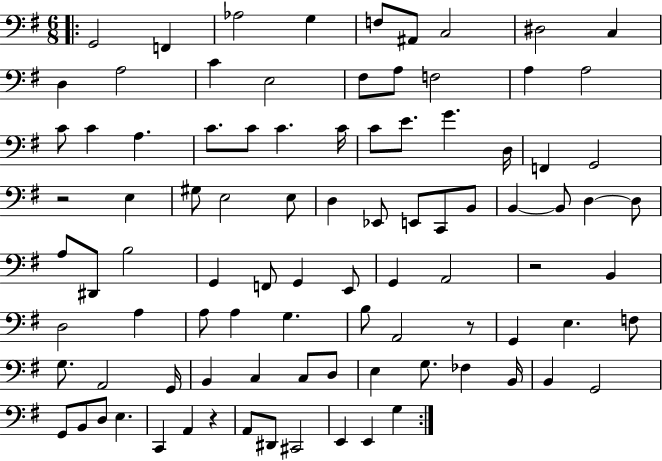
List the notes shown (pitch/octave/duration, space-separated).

G2/h F2/q Ab3/h G3/q F3/e A#2/e C3/h D#3/h C3/q D3/q A3/h C4/q E3/h F#3/e A3/e F3/h A3/q A3/h C4/e C4/q A3/q. C4/e. C4/e C4/q. C4/s C4/e E4/e. G4/q. D3/s F2/q G2/h R/h E3/q G#3/e E3/h E3/e D3/q Eb2/e E2/e C2/e B2/e B2/q B2/e D3/q D3/e A3/e D#2/e B3/h G2/q F2/e G2/q E2/e G2/q A2/h R/h B2/q D3/h A3/q A3/e A3/q G3/q. B3/e A2/h R/e G2/q E3/q. F3/e G3/e. A2/h G2/s B2/q C3/q C3/e D3/e E3/q G3/e. Fb3/q B2/s B2/q G2/h G2/e B2/e D3/e E3/q. C2/q A2/q R/q A2/e D#2/e C#2/h E2/q E2/q G3/q